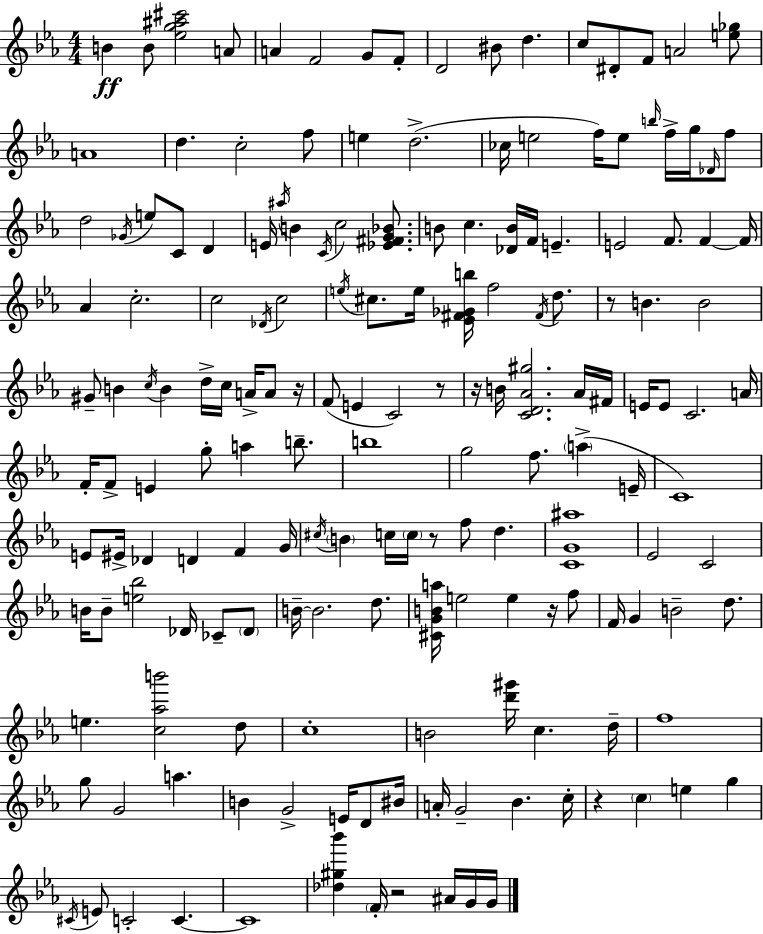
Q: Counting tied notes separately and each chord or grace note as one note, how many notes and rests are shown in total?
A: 170